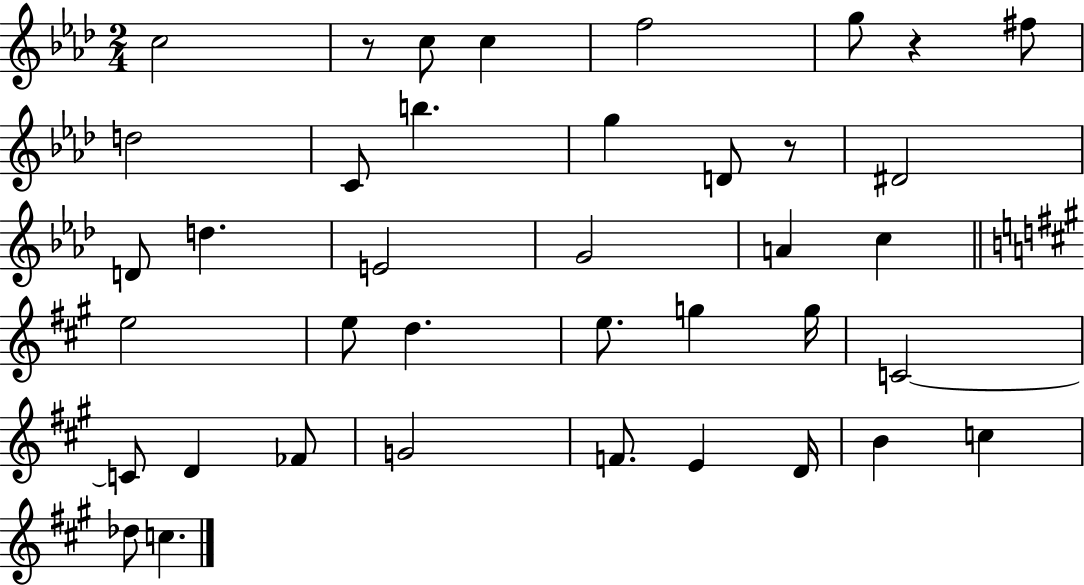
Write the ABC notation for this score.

X:1
T:
M:2/4
L:1/8
K:Ab
c4 | z c c2 | f4 | g z2 ^f |
=d4 | C =b3 | g2 =D z | ^D4 |
=D =d3 | =E4 | G4 | =A2 c2 ||
K:A
e4 | e d3 | e3/2 =g2 =g/2 | =C4- |
=C D2 _F | =G4 | =F3/2 E2 D/2 | B2 =c2 |
_d =c3 |]